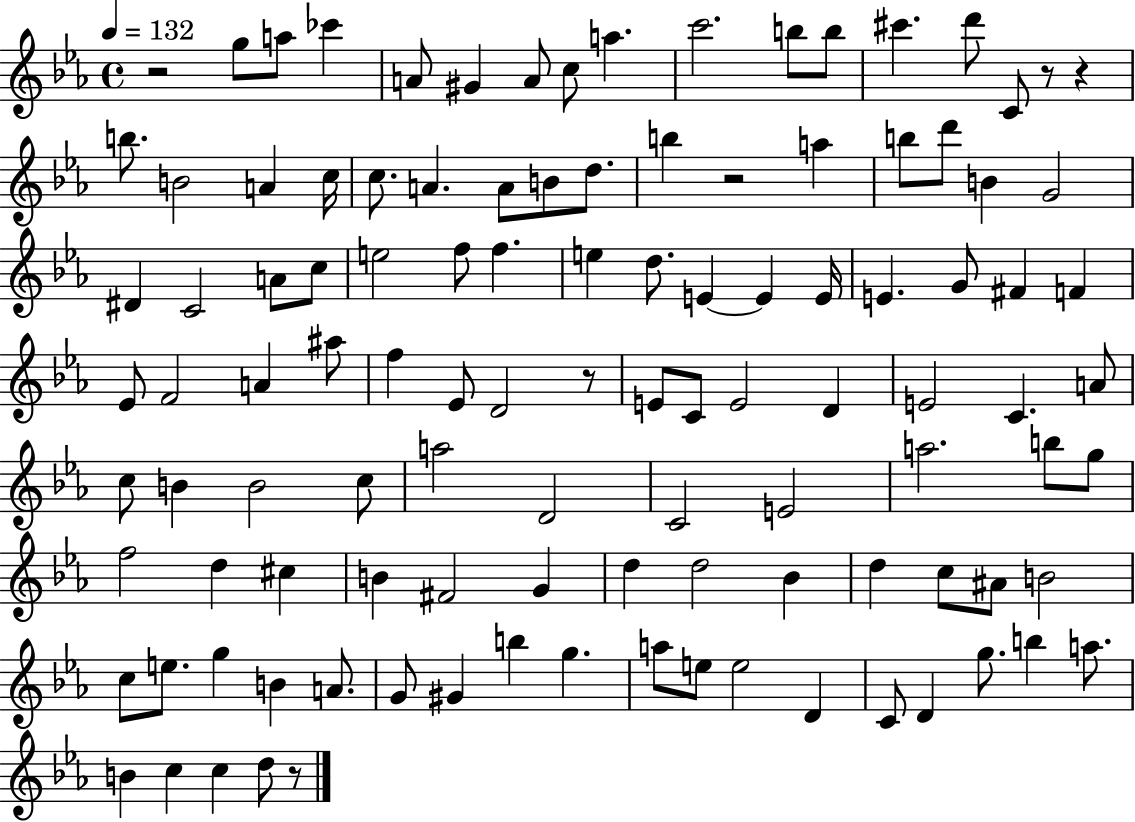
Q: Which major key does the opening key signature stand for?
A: Eb major